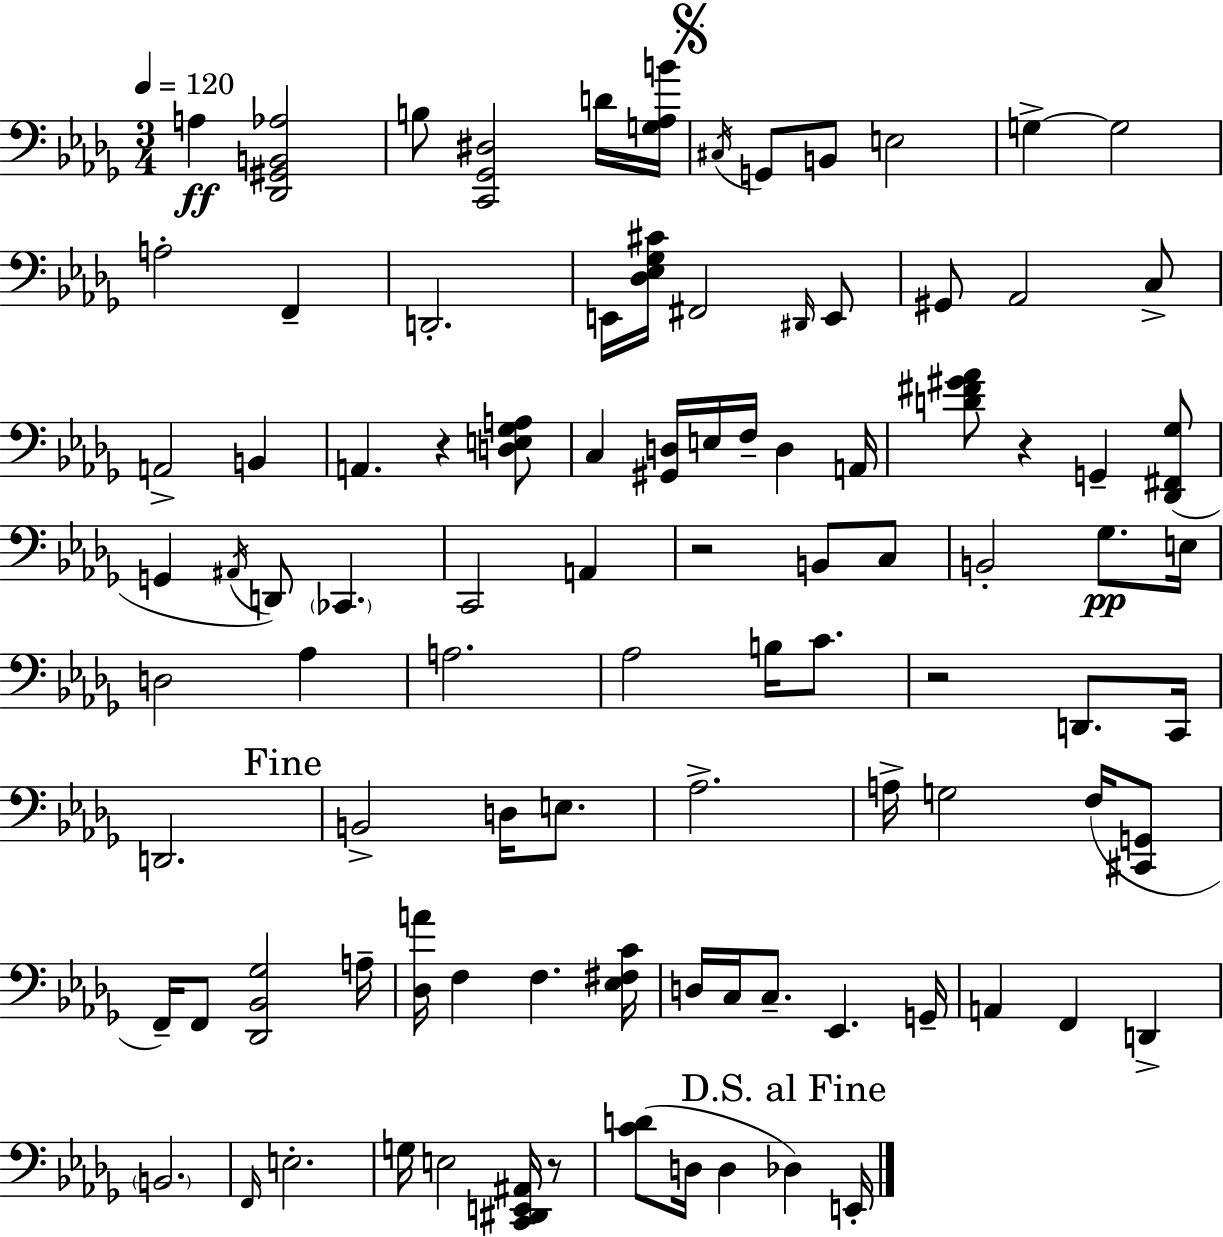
{
  \clef bass
  \numericTimeSignature
  \time 3/4
  \key bes \minor
  \tempo 4 = 120
  a4\ff <des, gis, b, aes>2 | b8 <c, ges, dis>2 d'16 <g aes b'>16 | \mark \markup { \musicglyph "scripts.segno" } \acciaccatura { cis16 } g,8 b,8 e2 | g4->~ g2 | \break a2-. f,4-- | d,2.-. | e,16 <des ees ges cis'>16 fis,2 \grace { dis,16 } e,8 | gis,8 aes,2 c8-> | \break a,2-> b,4 | a,4. r4 <d e ges a>8 | c4 <gis, d>16 e16 f16-- d4 a,16 | <d' fis' gis' aes'>8 r4 g,4-- <des, fis, ges>8( | \break g,4 \acciaccatura { ais,16 } d,8) \parenthesize ces,4. | c,2 a,4 | r2 b,8 c8 | b,2-. ges8.\pp e16 | \break d2 aes4 | a2. | aes2 b16 c'8. | r2 d,8. c,16 | \break d,2. | \once \override Score.RehearsalMark.break-visibility = #begin-of-line-invisible \once \override Score.RehearsalMark.self-alignment-X = #RIGHT \mark "Fine" b,2-> d16 e8. | aes2.-> | a16-> g2 f16( <cis, g,>8 | \break f,16--) f,8 <des, bes, ges>2 a16-- | <des a'>16 f4 f4. <ees fis c'>16 | d16 c16 c8.-- ees,4. g,16-- | a,4 f,4 d,4-> | \break \parenthesize b,2. | \grace { f,16 } e2.-. | g16 e2 <c, dis, e, ais,>16 r8 | <c' d'>8( d16 d4 des4) e,16-. | \break \once \override Score.RehearsalMark.break-visibility = #begin-of-line-invisible \once \override Score.RehearsalMark.self-alignment-X = #RIGHT \mark "D.S. al Fine" \bar "|."
}